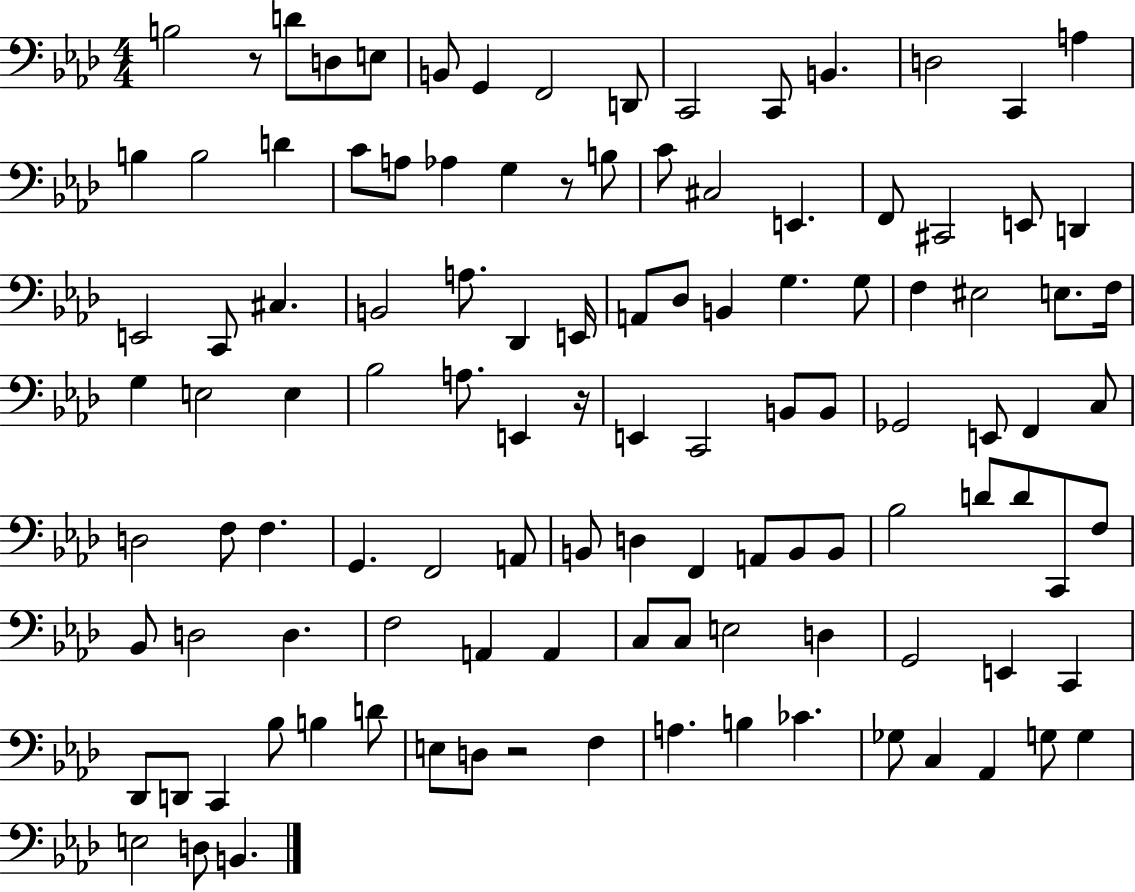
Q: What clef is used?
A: bass